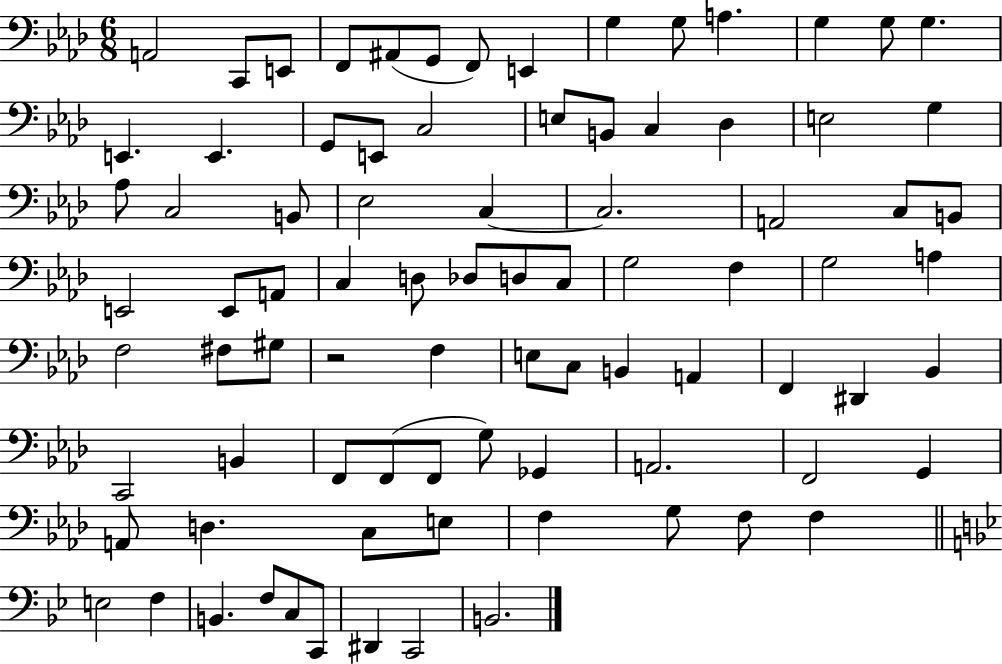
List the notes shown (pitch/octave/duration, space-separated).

A2/h C2/e E2/e F2/e A#2/e G2/e F2/e E2/q G3/q G3/e A3/q. G3/q G3/e G3/q. E2/q. E2/q. G2/e E2/e C3/h E3/e B2/e C3/q Db3/q E3/h G3/q Ab3/e C3/h B2/e Eb3/h C3/q C3/h. A2/h C3/e B2/e E2/h E2/e A2/e C3/q D3/e Db3/e D3/e C3/e G3/h F3/q G3/h A3/q F3/h F#3/e G#3/e R/h F3/q E3/e C3/e B2/q A2/q F2/q D#2/q Bb2/q C2/h B2/q F2/e F2/e F2/e G3/e Gb2/q A2/h. F2/h G2/q A2/e D3/q. C3/e E3/e F3/q G3/e F3/e F3/q E3/h F3/q B2/q. F3/e C3/e C2/e D#2/q C2/h B2/h.